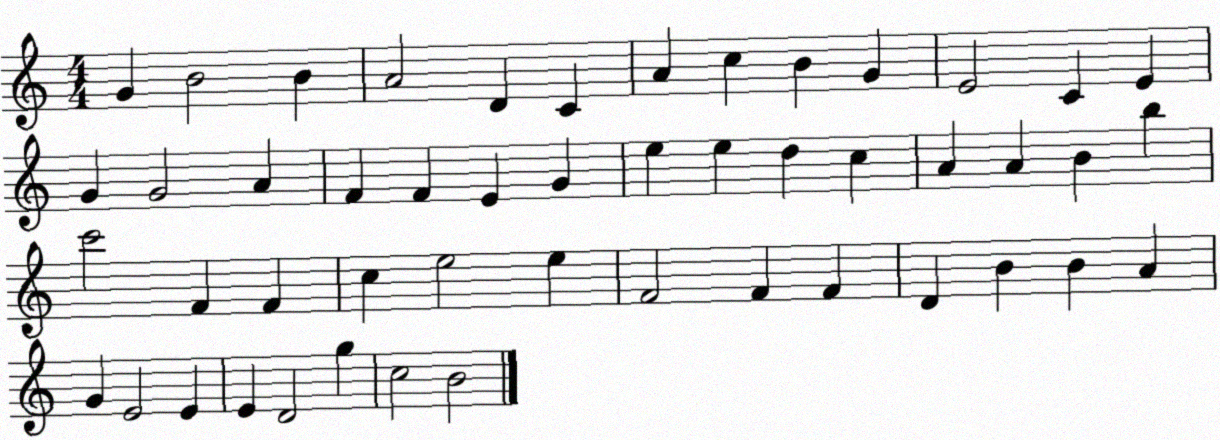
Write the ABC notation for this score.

X:1
T:
M:4/4
L:1/8
K:C
G2 B4 B2 | A4 D2 C2 | A2 c2 B2 G2 | E4 C2 E2 |
G2 G4 A2 | F2 F2 E2 G2 | e2 e2 d2 c2 | A2 A2 B2 b2 |
c'4 F2 F2 | c2 e4 e2 | F4 F2 F2 | D2 B2 B2 A2 |
G2 E4 E2 | E2 D4 g2 | c4 B4 |]